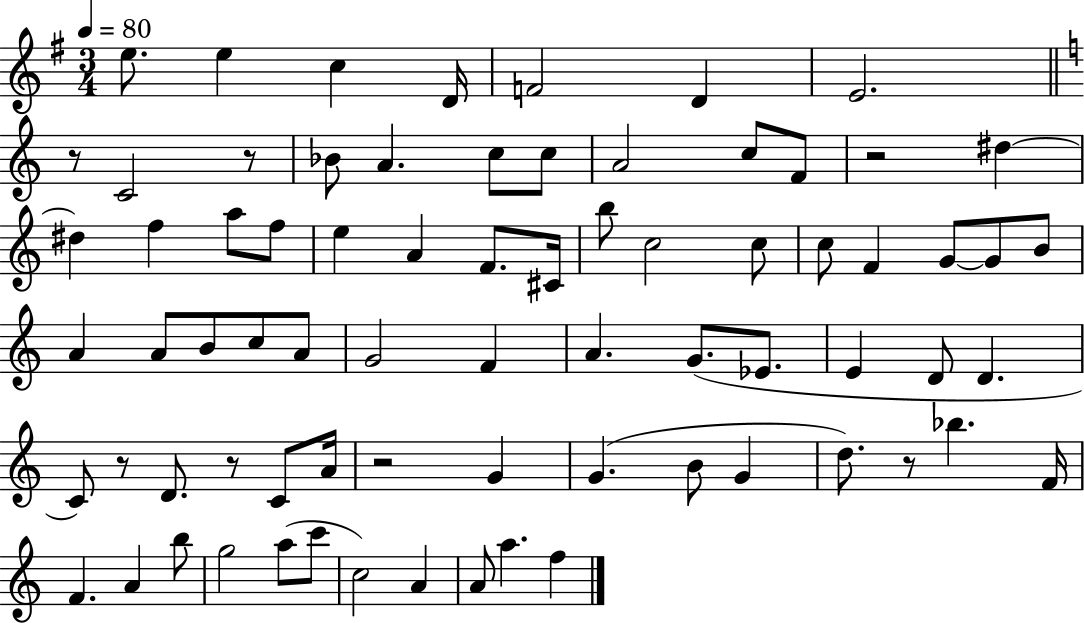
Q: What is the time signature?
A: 3/4